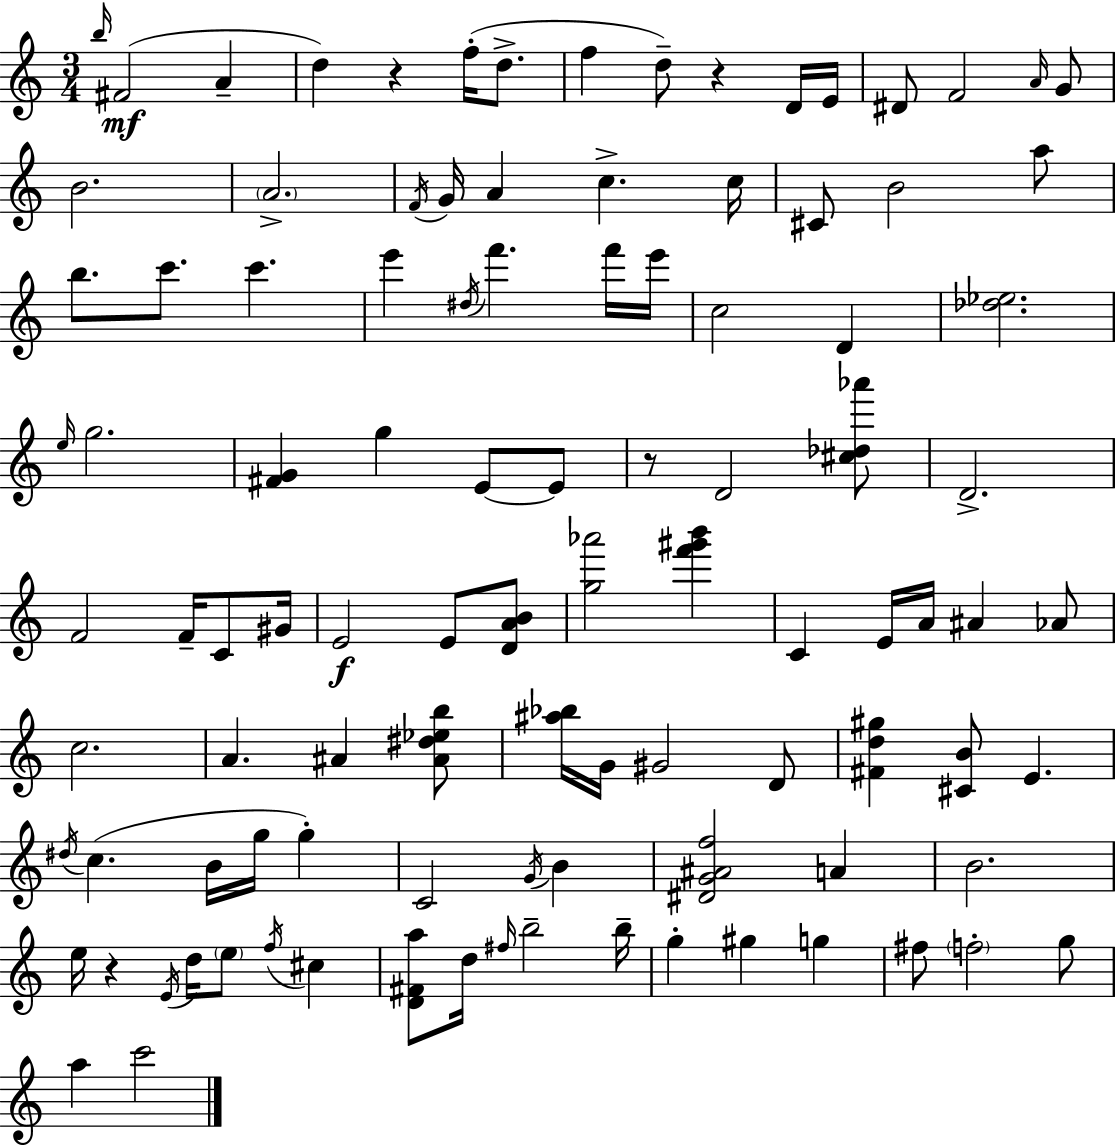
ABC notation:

X:1
T:
M:3/4
L:1/8
K:Am
{b/2} (!mf!^F4 !tenuto!A2 | d2) z2 (.f/2 !accent!d3/2 | f2 !tenuto!d) z2 D/2 E/2 | ^D F4 {A/2} G |
B6 | !accent!A6 | {/F/2} G/2 A2 !accent!c3 c/2 | ^C B4 a |
b3/2 c'3/2 c'3 | e'2 {/^d/2} f'3 f'/2 e'/2 | c4 D2 | [_d_e]6 |
{e/2} g6 | [^FG]2 g2 E- E | z D4 [^c_d_a'] | !accent!D6 |
F4 !tenuto!F/2 C ^G/2 | !f!E4 E [DAB] | [g_a']4 [f'^g'b']2 | C2 E/2 A/2 ^A2 _A |
c6 | A3 ^A2 [^A^d_eb] | [^a_b]/2 G/2 ^G4 D | [^Fd^g]2 [^CB] E3 |
{/^d/2} (c3 B/2 g/2 .g2) | C4 {/G/2} B2 | [^DG^Af]4 =A2 | B6 |
e/2 z2 {/E/2} d/2 e {/f/2} ^c2 | [D^Fa] d/2 {^f/2} !tenuto!b4 !tenuto!b/2 | .g2 ^g2 =g2 | ^f .=f4 g |
a2 c'4 |]